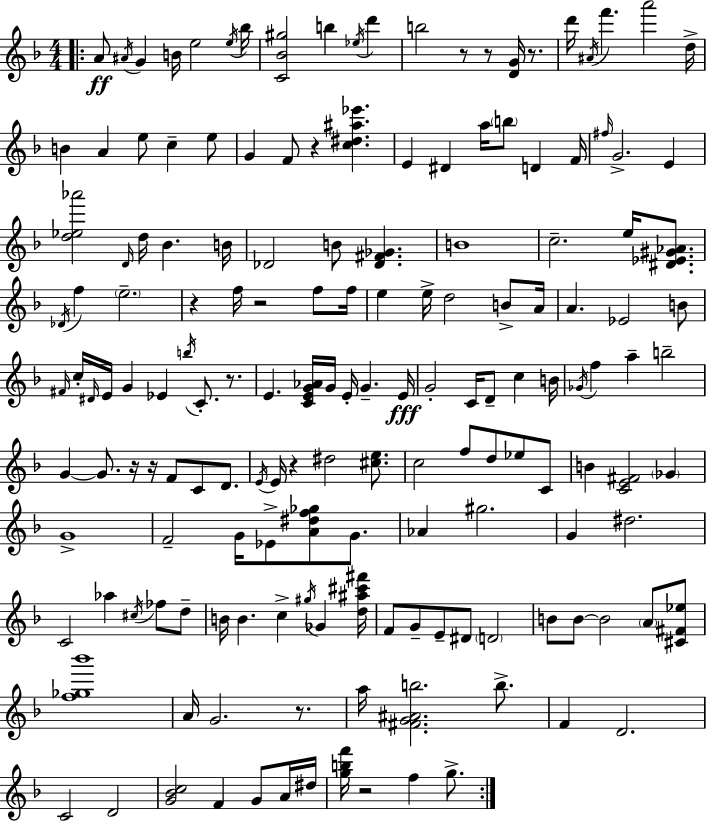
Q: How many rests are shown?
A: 12